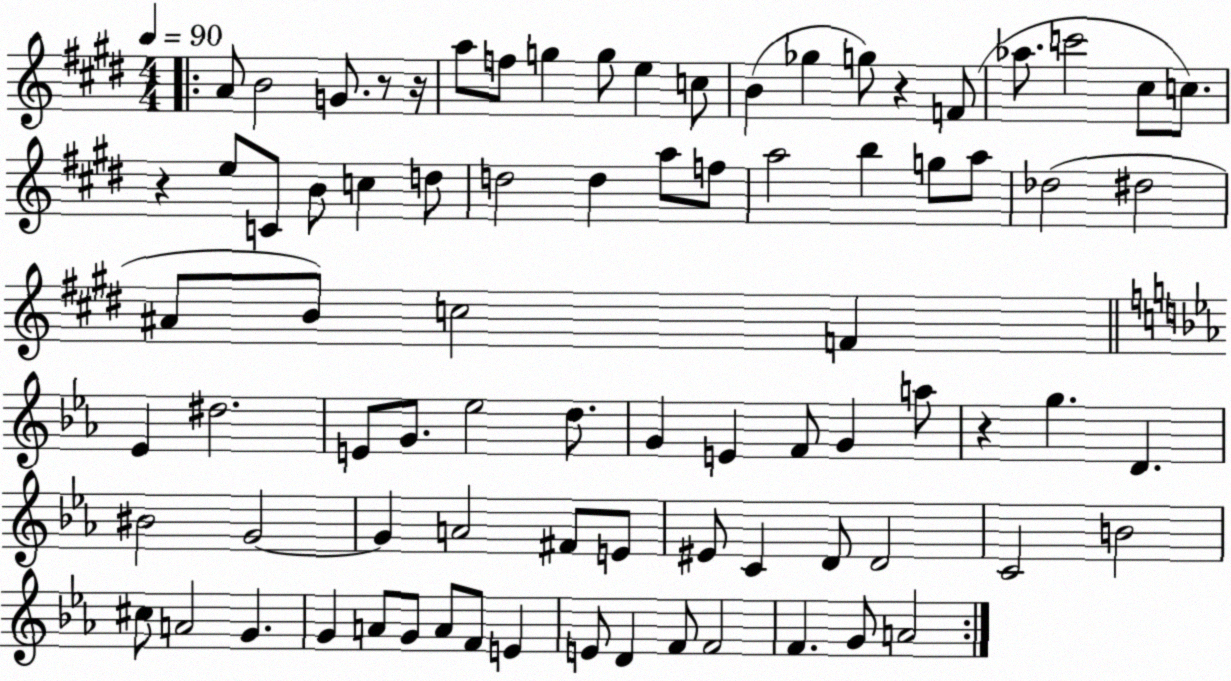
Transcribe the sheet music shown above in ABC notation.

X:1
T:
M:4/4
L:1/8
Q:1/4=90
K:E
|: A B4 =G3/2 z z/2 | a =f =g2 =g e2 =c | (B2 _g2 =g) z2 (=F | _a3/2 =c'4 ^c =c3/2) |
z2 e =C B =c2 =d | =d4 =d2 a =f | a4 b2 =g a | (_d4 ^d4 |
^A B) =c4 =F2 ||
K:Eb
E2 ^d6 | =E G3/2 _e4 d3/2 | G2 =E2 F G2 =a | z2 g3 D3 |
^B4 G4- | G2 =A4 ^F =E | ^E C2 D D4 | C4 =B4 |
^c =A4 G3 | G2 =A G =A F =E2 | =E D2 F F4 | F3 G =A4 :|